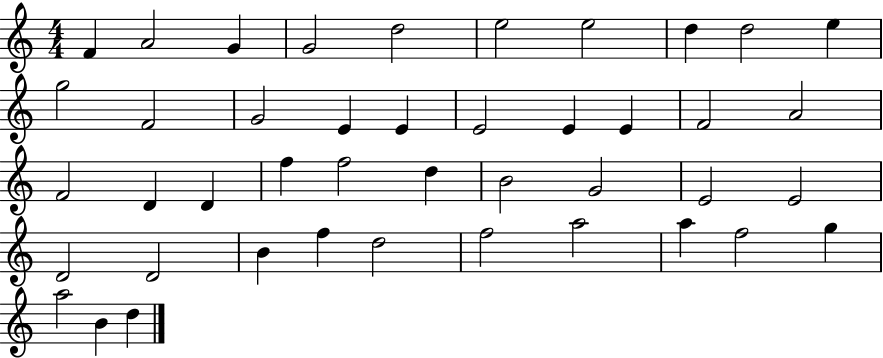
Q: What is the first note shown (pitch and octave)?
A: F4